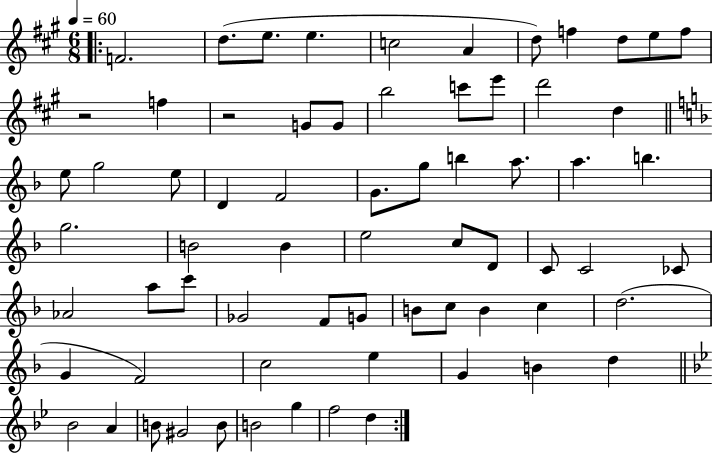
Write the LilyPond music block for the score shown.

{
  \clef treble
  \numericTimeSignature
  \time 6/8
  \key a \major
  \tempo 4 = 60
  \repeat volta 2 { \bar ".|:" f'2. | d''8.( e''8. e''4. | c''2 a'4 | d''8) f''4 d''8 e''8 f''8 | \break r2 f''4 | r2 g'8 g'8 | b''2 c'''8 e'''8 | d'''2 d''4 | \break \bar "||" \break \key f \major e''8 g''2 e''8 | d'4 f'2 | g'8. g''8 b''4 a''8. | a''4. b''4. | \break g''2. | b'2 b'4 | e''2 c''8 d'8 | c'8 c'2 ces'8 | \break aes'2 a''8 c'''8 | ges'2 f'8 g'8 | b'8 c''8 b'4 c''4 | d''2.( | \break g'4 f'2) | c''2 e''4 | g'4 b'4 d''4 | \bar "||" \break \key bes \major bes'2 a'4 | b'8 gis'2 b'8 | b'2 g''4 | f''2 d''4 | \break }
}